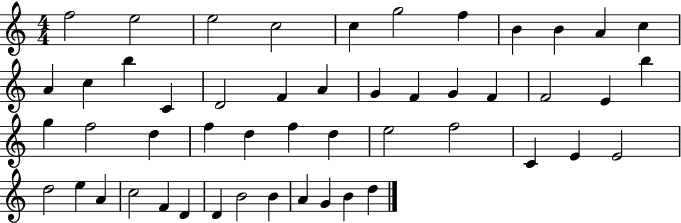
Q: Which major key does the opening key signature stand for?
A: C major